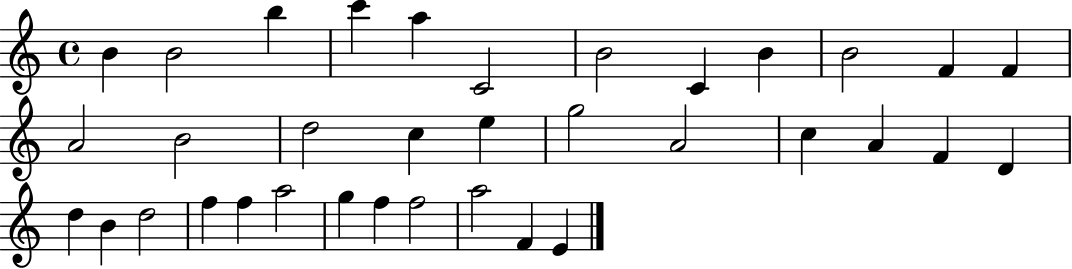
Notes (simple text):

B4/q B4/h B5/q C6/q A5/q C4/h B4/h C4/q B4/q B4/h F4/q F4/q A4/h B4/h D5/h C5/q E5/q G5/h A4/h C5/q A4/q F4/q D4/q D5/q B4/q D5/h F5/q F5/q A5/h G5/q F5/q F5/h A5/h F4/q E4/q